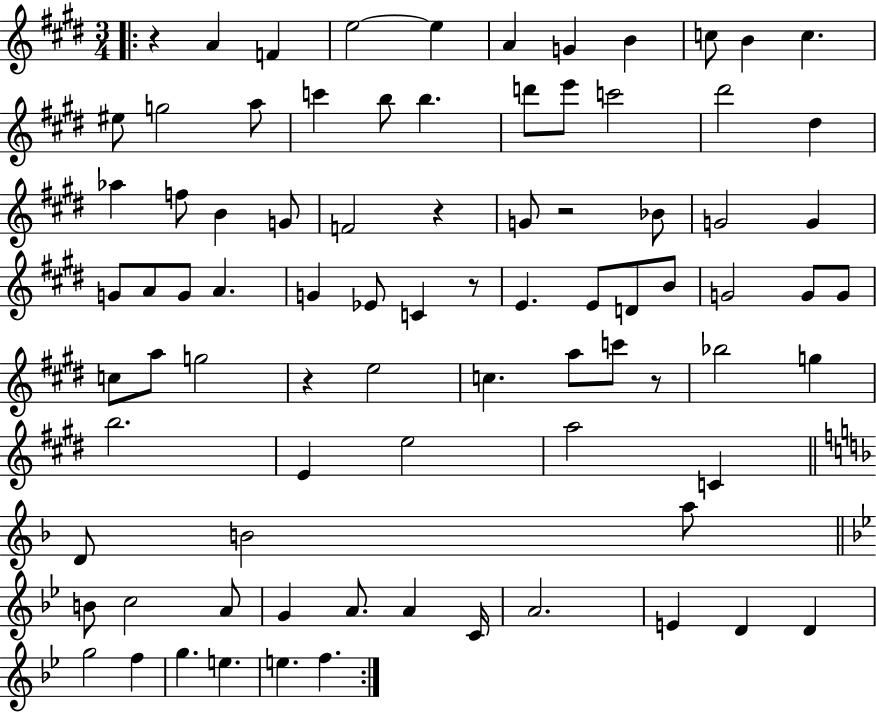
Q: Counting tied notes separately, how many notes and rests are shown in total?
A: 84